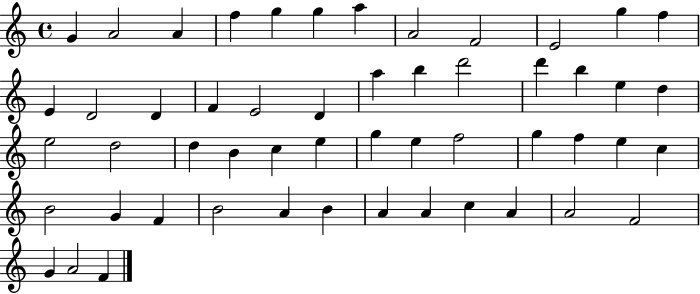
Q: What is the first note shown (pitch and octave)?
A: G4